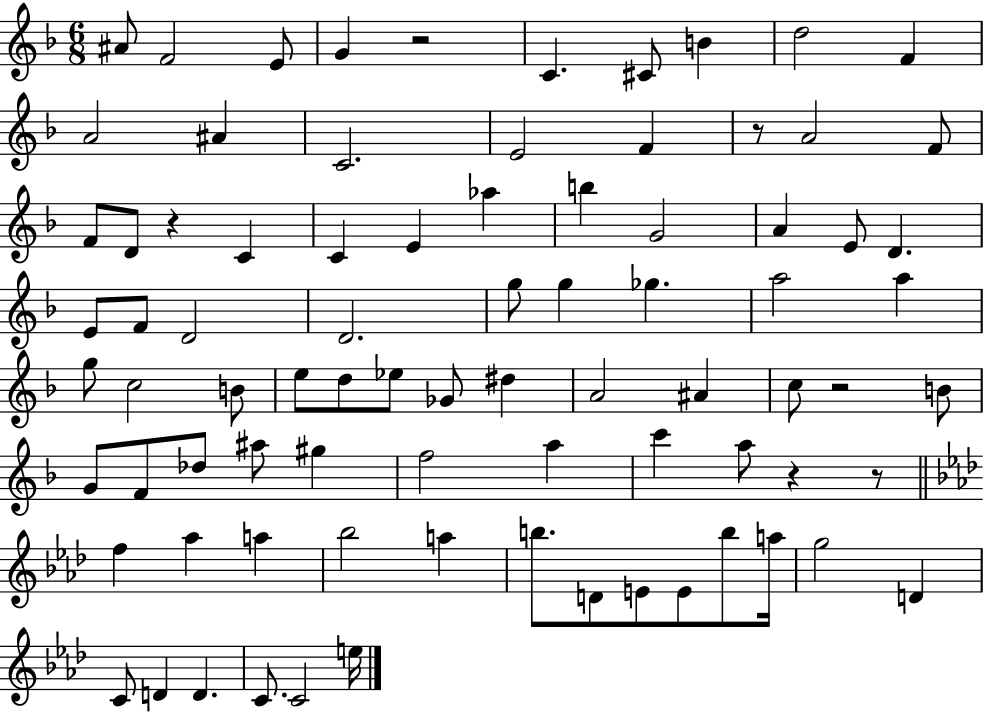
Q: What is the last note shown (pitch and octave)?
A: E5